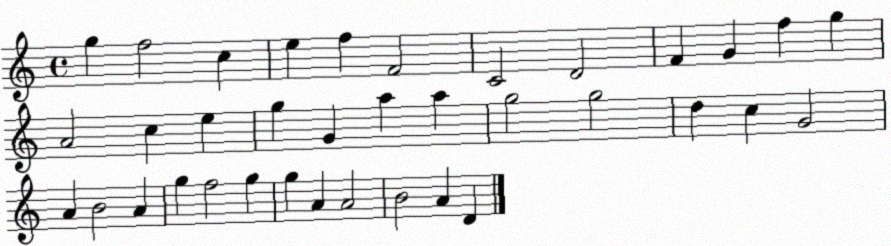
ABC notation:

X:1
T:
M:C
L:1/8
K:C
g2 f4 c2 | e2 f2 F4 | C4 D4 | F2 G2 f2 g2 |
A4 c2 e2 | g2 G2 a2 a2 | g4 g4 | d2 c2 G4 |
A2 B4 A2 | g2 f4 g2 | g2 A2 A4 | B4 A2 D2 |]